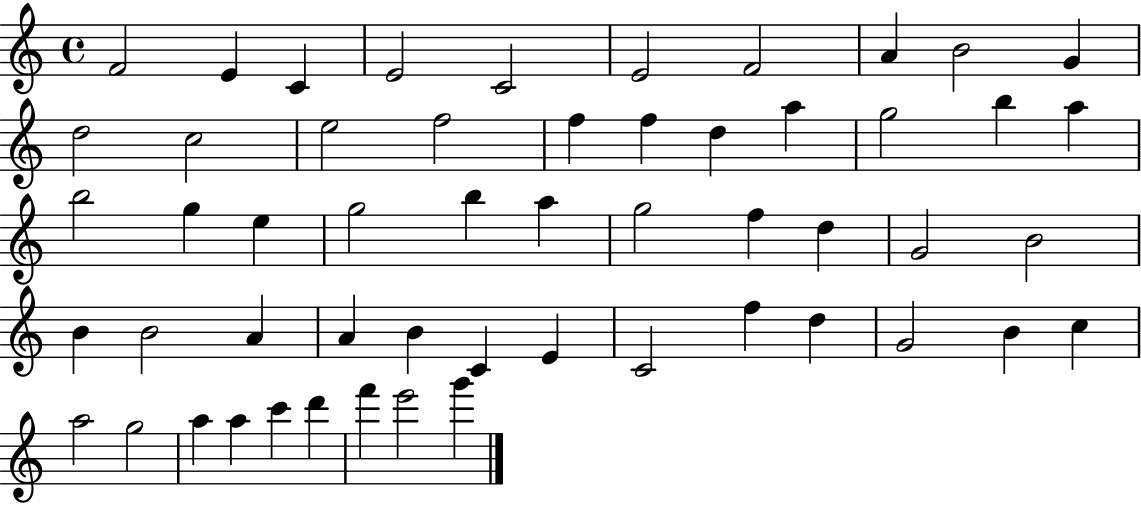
F4/h E4/q C4/q E4/h C4/h E4/h F4/h A4/q B4/h G4/q D5/h C5/h E5/h F5/h F5/q F5/q D5/q A5/q G5/h B5/q A5/q B5/h G5/q E5/q G5/h B5/q A5/q G5/h F5/q D5/q G4/h B4/h B4/q B4/h A4/q A4/q B4/q C4/q E4/q C4/h F5/q D5/q G4/h B4/q C5/q A5/h G5/h A5/q A5/q C6/q D6/q F6/q E6/h G6/q